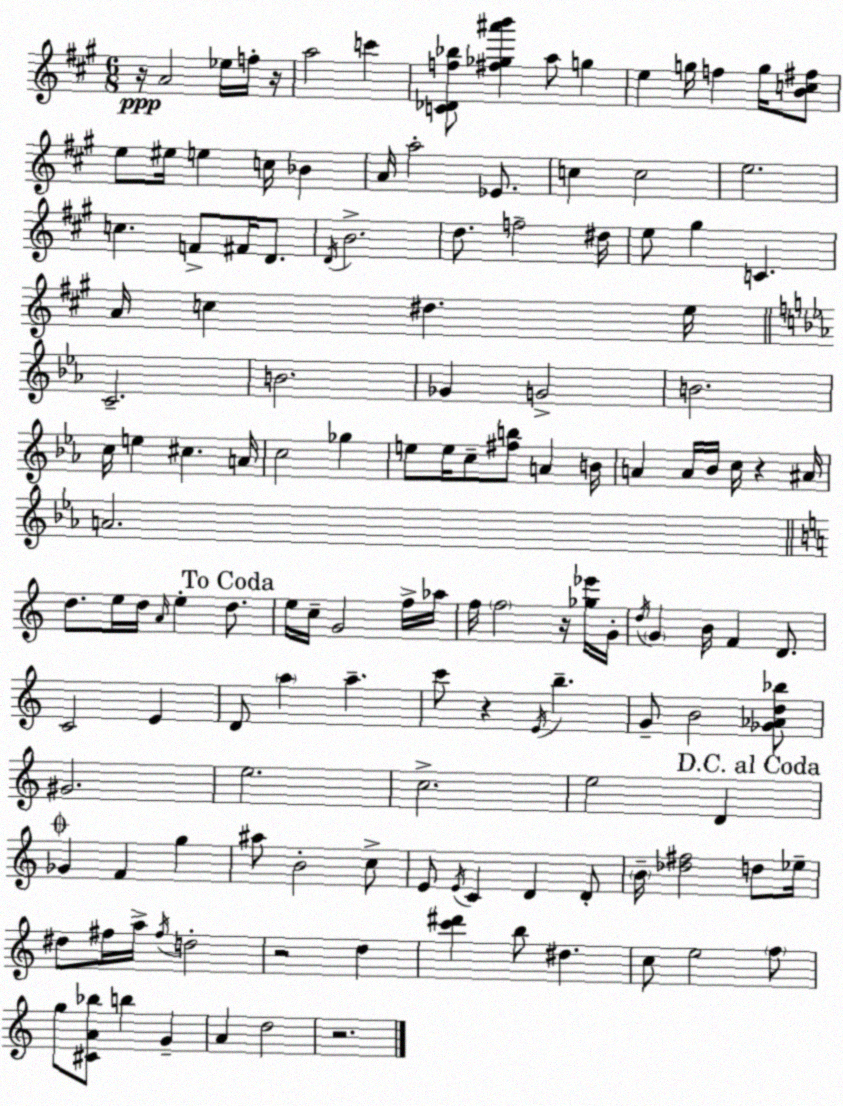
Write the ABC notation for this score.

X:1
T:
M:6/8
L:1/8
K:A
!ppp!z/2 A4 _e/2 .=f/2 z/2 | a4 =c'2 | [=C_D=f_b] [^f_g^a'=b']2 =a =g2 | e2 =g/2 =f2 =g/2 [B=c^f] |
e ^e/2 =e2 =c/2 _B2 | A/2 .a4 _E3/2 | =c2 =c4 | e6 |
=c3 !accent!=F ^F/2 D3/2 | {/D/2} !accent!B6 | d3/2 !tenuto!=f4 ^d/2 | e g2 =C3 |
A/2 =c2 ^d3 e/2 ||
K:Eb
!tenuto!C6 | =B6 | _G2 !accent!=G4 | =B6 |
c/2 =e2 ^c3 =A/2 | c4 _g2 | =e =e/2 !tenuto!c [^f=b] =A2 =B/2 | =A2 =A/2 B/2 c/2 z2 ^A/2 |
=A6 ||
K:Am
d3/2 e/2 d/2 {A/2} .e2 d3/2 "^To Coda"| e/2 !tenuto!c/2 G4 !accent!f/2 _a/2 | f/2 f4 z/2 [_g_e']/2 .=G/2 | {/d/2} G2 B/2 F2 D3/2 |
C4 E2 | D a2 !tenuto!a3 | c' z2 {/E/2} !tenuto!b3 | !tenuto!G B4 [_G_Ad_b] |
^G6 | e6 | !accent!c6 | e4 D2 "^D.C. al Coda"|
!coda!_G2 F2 =g2 | ^a .B4 !accent!c | E {/E/2} C2 D2 .D | !tenuto!B/2 [_d^f]4 =d !tenuto!_e/2 |
^d ^f/2 !accent!a/2 {/^f/2} .=d4 | z4 d2 | [c'^d']2 b ^d3 | c e4 f |
g [^CA_b] =b2 !tenuto!G2 | A2 d4 | z6 |]